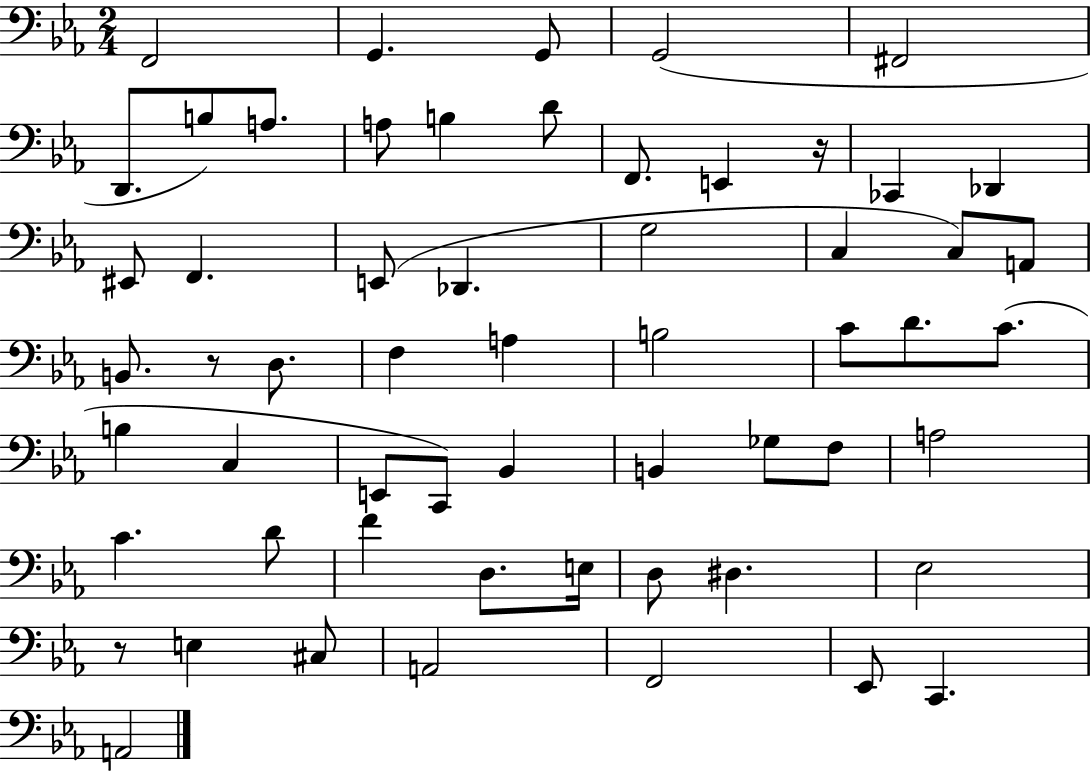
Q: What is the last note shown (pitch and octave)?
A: A2